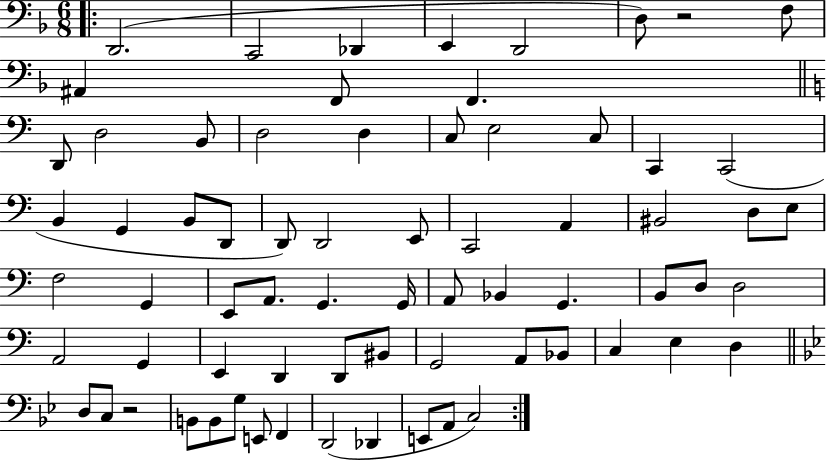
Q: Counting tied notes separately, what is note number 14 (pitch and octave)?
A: D3